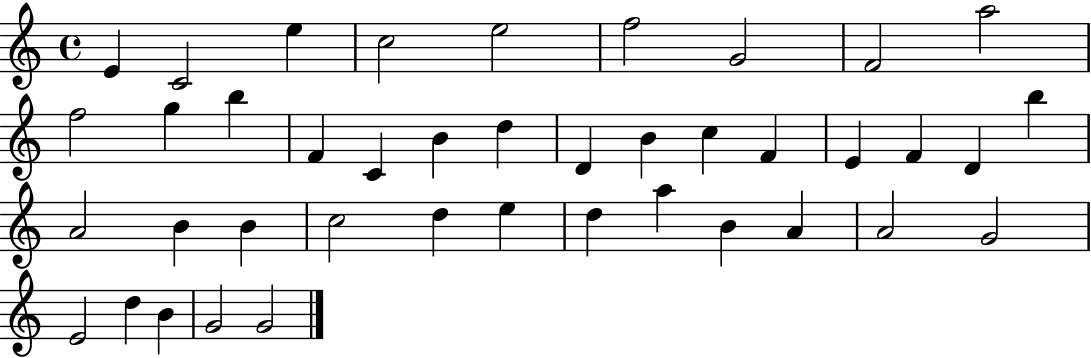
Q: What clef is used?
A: treble